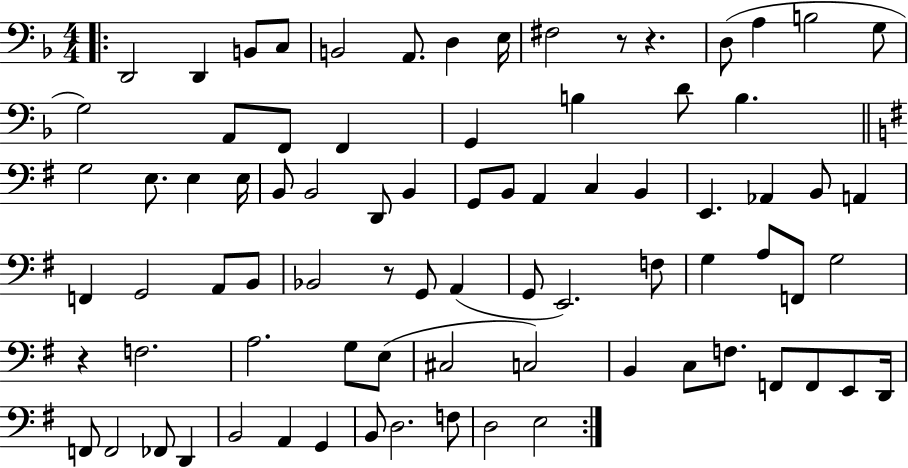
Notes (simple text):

D2/h D2/q B2/e C3/e B2/h A2/e. D3/q E3/s F#3/h R/e R/q. D3/e A3/q B3/h G3/e G3/h A2/e F2/e F2/q G2/q B3/q D4/e B3/q. G3/h E3/e. E3/q E3/s B2/e B2/h D2/e B2/q G2/e B2/e A2/q C3/q B2/q E2/q. Ab2/q B2/e A2/q F2/q G2/h A2/e B2/e Bb2/h R/e G2/e A2/q G2/e E2/h. F3/e G3/q A3/e F2/e G3/h R/q F3/h. A3/h. G3/e E3/e C#3/h C3/h B2/q C3/e F3/e. F2/e F2/e E2/e D2/s F2/e F2/h Fb2/e D2/q B2/h A2/q G2/q B2/e D3/h. F3/e D3/h E3/h